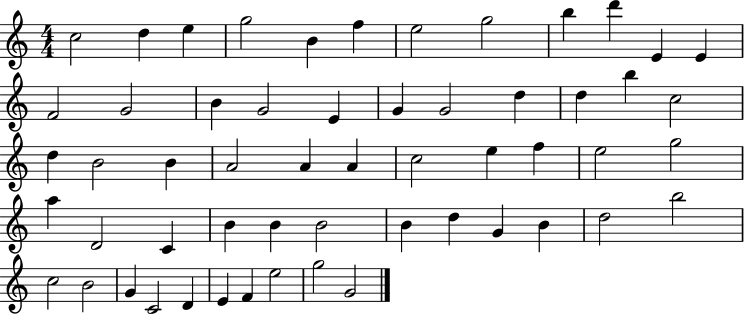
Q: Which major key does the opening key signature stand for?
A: C major